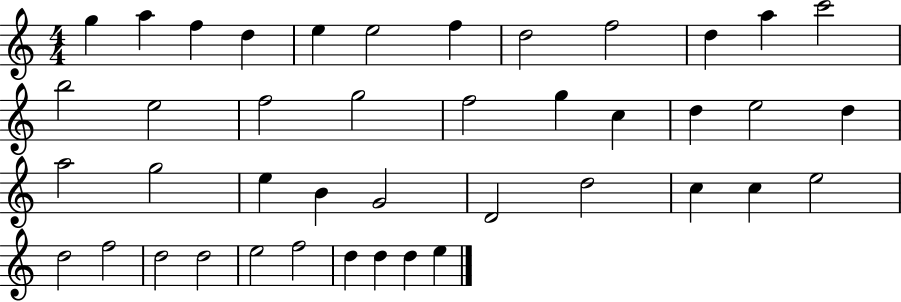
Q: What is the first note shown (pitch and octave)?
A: G5